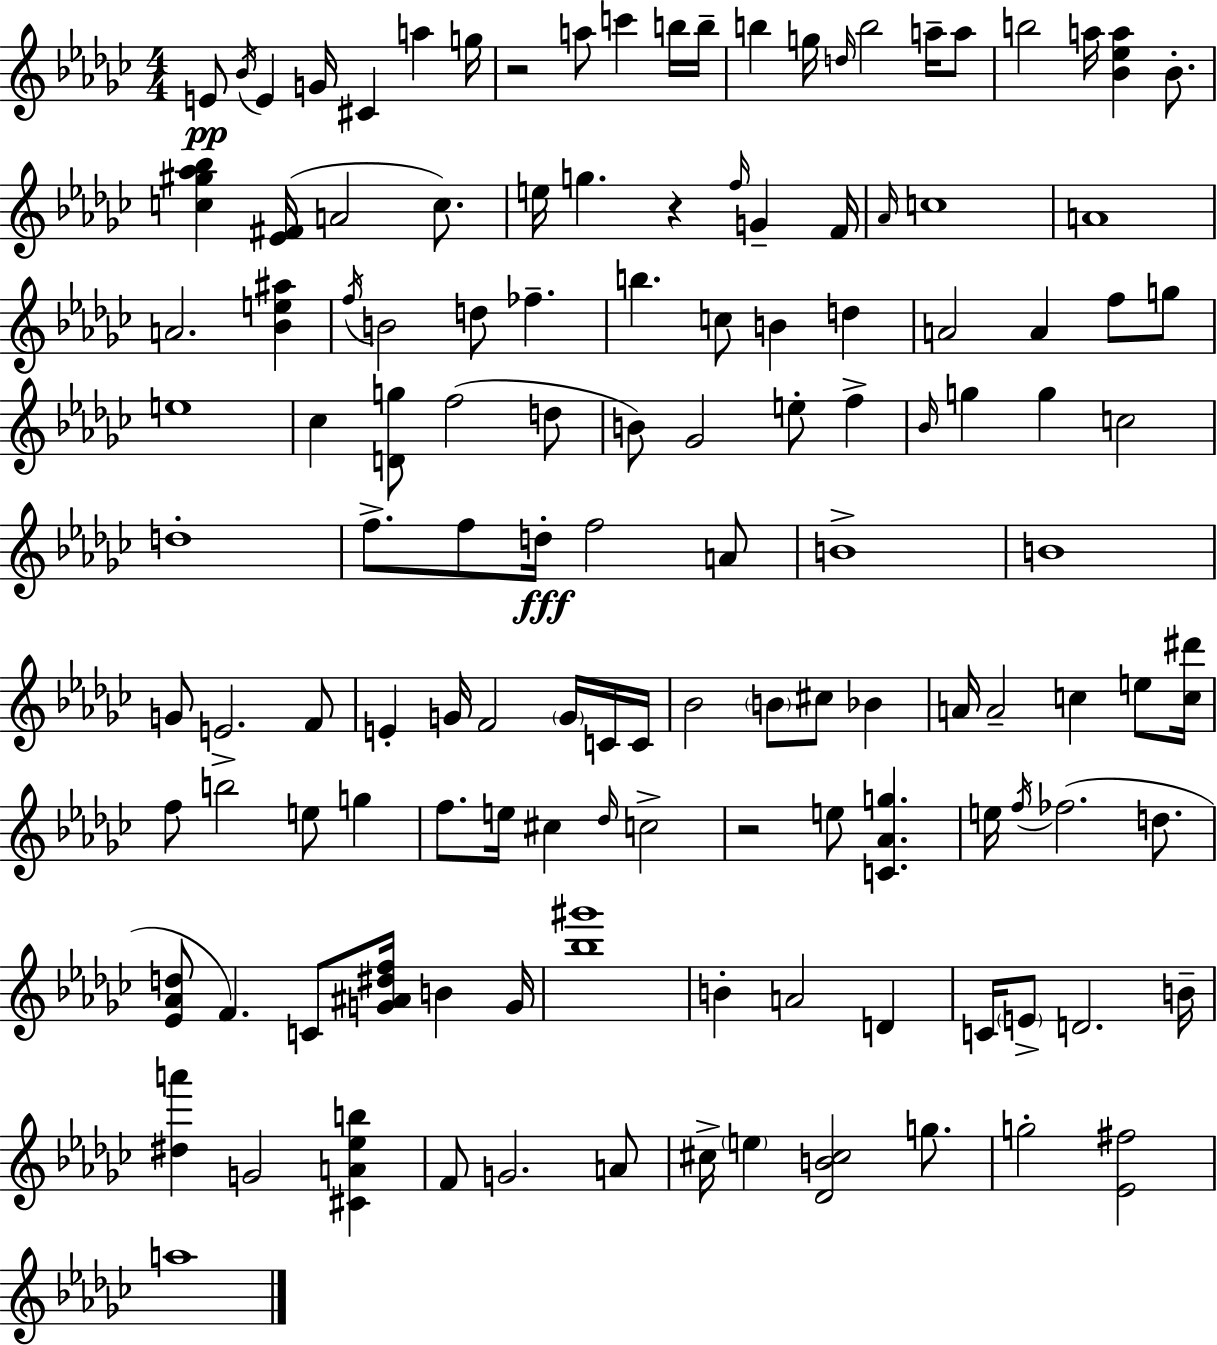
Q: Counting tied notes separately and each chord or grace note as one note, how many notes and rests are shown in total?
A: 131